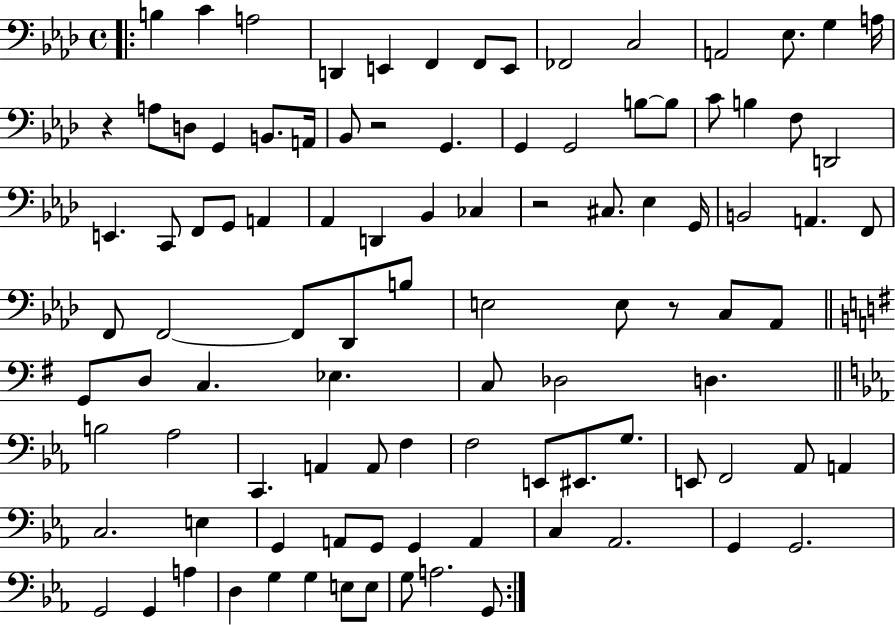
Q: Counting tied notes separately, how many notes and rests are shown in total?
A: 100